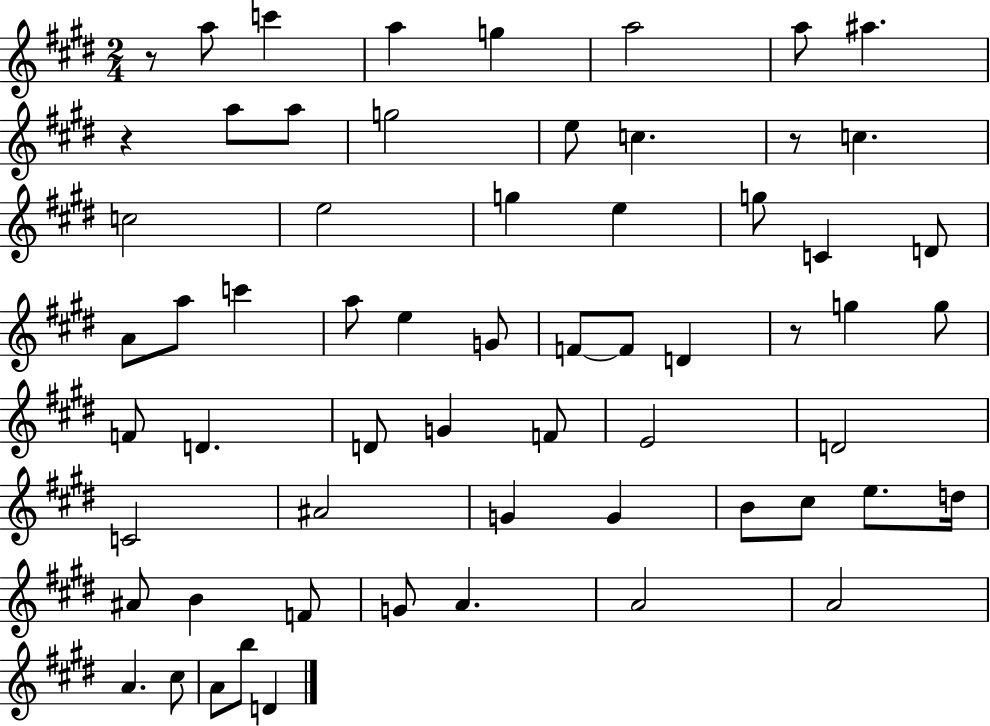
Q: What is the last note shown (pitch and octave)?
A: D4